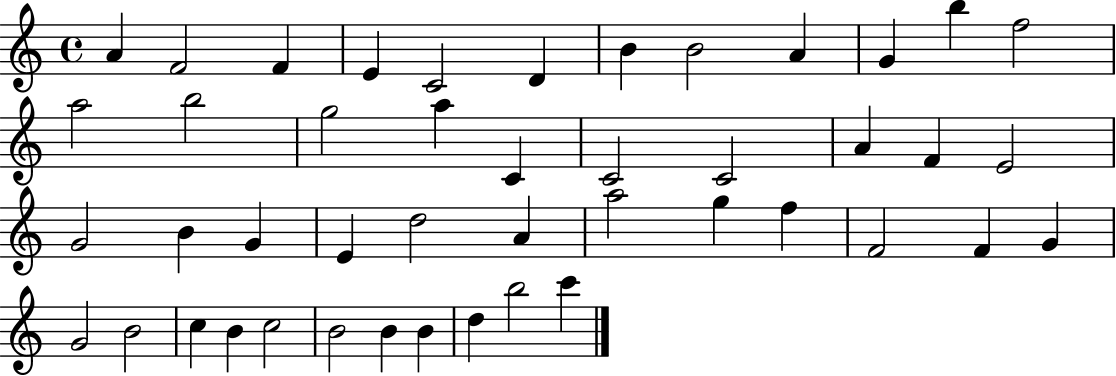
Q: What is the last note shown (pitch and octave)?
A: C6